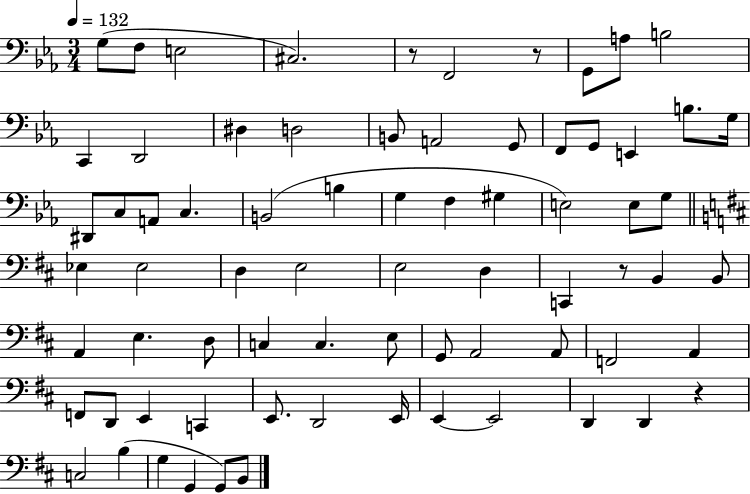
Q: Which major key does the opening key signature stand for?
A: Eb major